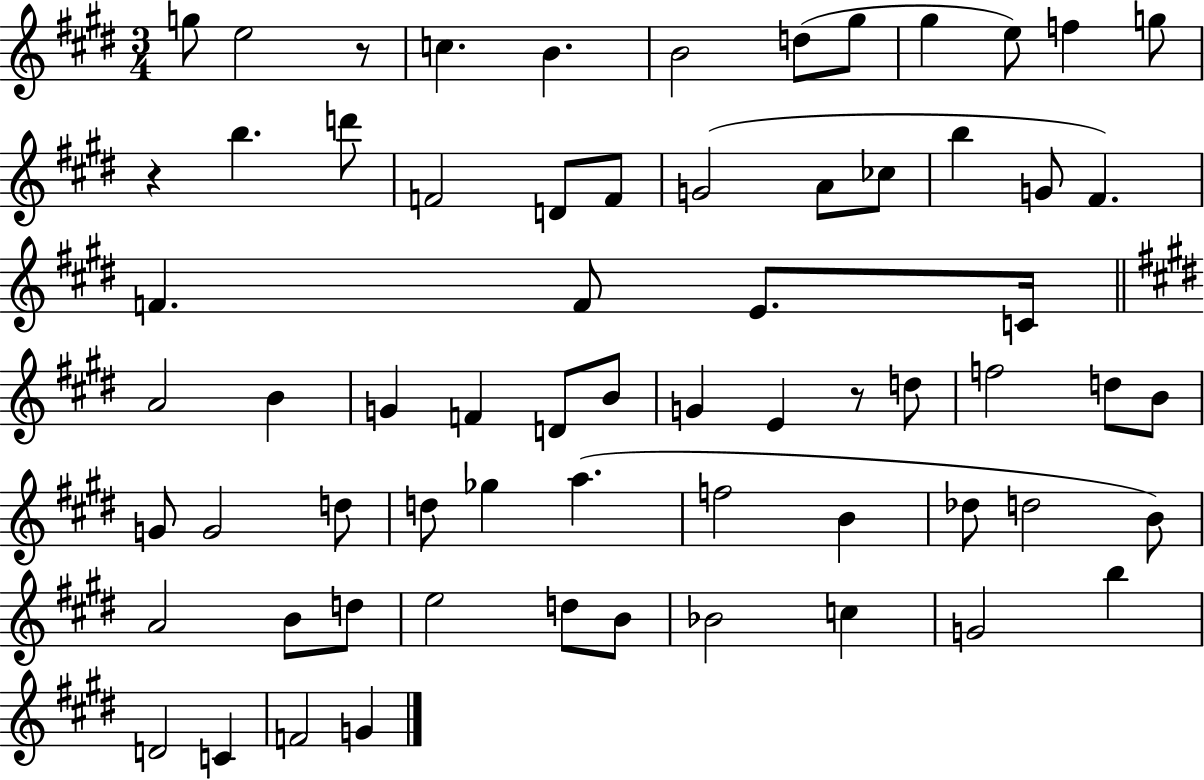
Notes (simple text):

G5/e E5/h R/e C5/q. B4/q. B4/h D5/e G#5/e G#5/q E5/e F5/q G5/e R/q B5/q. D6/e F4/h D4/e F4/e G4/h A4/e Cb5/e B5/q G4/e F#4/q. F4/q. F4/e E4/e. C4/s A4/h B4/q G4/q F4/q D4/e B4/e G4/q E4/q R/e D5/e F5/h D5/e B4/e G4/e G4/h D5/e D5/e Gb5/q A5/q. F5/h B4/q Db5/e D5/h B4/e A4/h B4/e D5/e E5/h D5/e B4/e Bb4/h C5/q G4/h B5/q D4/h C4/q F4/h G4/q